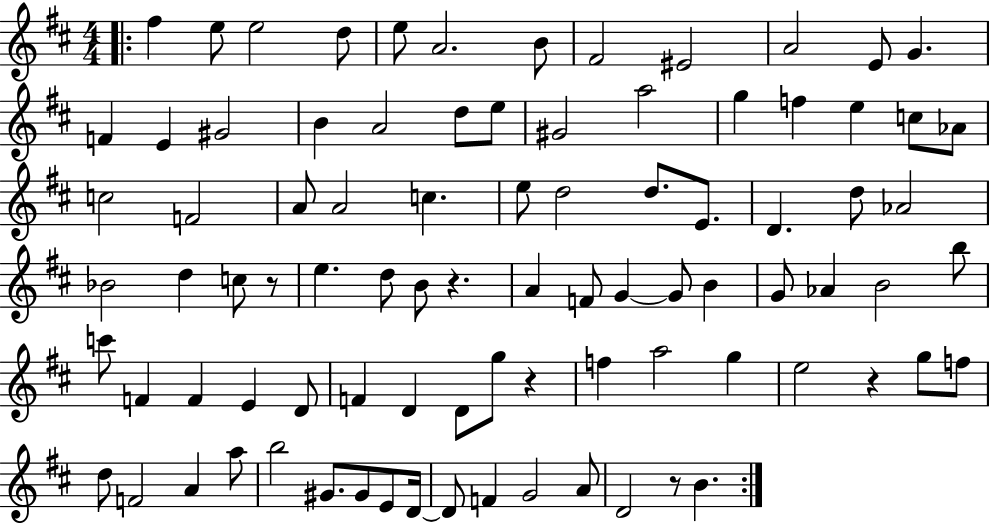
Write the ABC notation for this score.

X:1
T:
M:4/4
L:1/8
K:D
|: f2 e e4 d | e A6 B | F4 ^E4 | A4 E G3 |
=F2 E2 ^G4 | B2 A4 d e | ^G4 a4 | g2 =f2 e2 =c _A |
=c4 =F4 | A A4 =c3 | e d4 d3/2 E3/2 | D3 d _A4 |
_B4 d2 =c z | e3 d B z3 | A2 =F G2- G B2 | G _A2 B4 b |
=c' =F2 =F2 E2 D | =F2 D2 D g z2 | =f2 a4 g2 | e4 z2 g =f |
d =F4 A2 a | b4 ^G3/2 ^G E D/2- | D =F2 G4 A | D4 z B3 :|